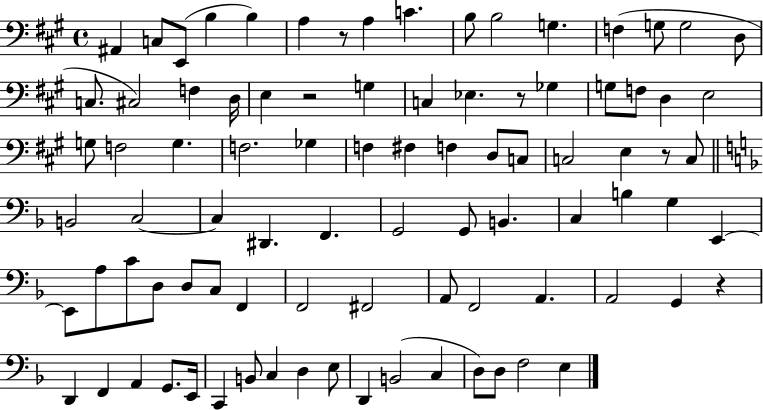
A#2/q C3/e E2/e B3/q B3/q A3/q R/e A3/q C4/q. B3/e B3/h G3/q. F3/q G3/e G3/h D3/e C3/e. C#3/h F3/q D3/s E3/q R/h G3/q C3/q Eb3/q. R/e Gb3/q G3/e F3/e D3/q E3/h G3/e F3/h G3/q. F3/h. Gb3/q F3/q F#3/q F3/q D3/e C3/e C3/h E3/q R/e C3/e B2/h C3/h C3/q D#2/q. F2/q. G2/h G2/e B2/q. C3/q B3/q G3/q E2/q E2/e A3/e C4/e D3/e D3/e C3/e F2/q F2/h F#2/h A2/e F2/h A2/q. A2/h G2/q R/q D2/q F2/q A2/q G2/e. E2/s C2/q B2/e C3/q D3/q E3/e D2/q B2/h C3/q D3/e D3/e F3/h E3/q